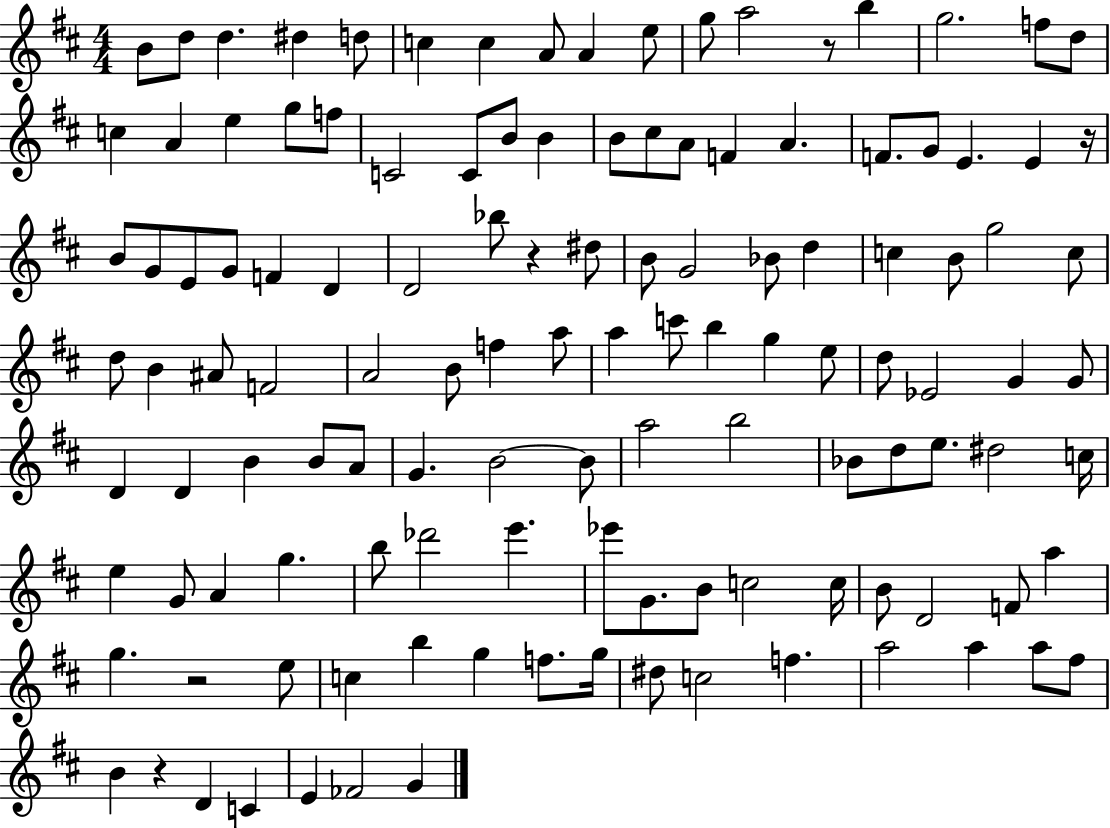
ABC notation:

X:1
T:
M:4/4
L:1/8
K:D
B d d3 ^d2 =d | =c2 =c2 A A2 e | g a4 z b2 | g6 =f d |
=c2 A2 e2 g =f | =C4 =C B B2 | B c A =F2 A3 | =F3/2 G E3 E2 z/2 |
B G E G =F2 D2 | D4 _b z2 ^d | B G4 _B d2 | =c2 B g4 =c |
d B2 ^A =F4 | A4 B =f2 a | a2 =c' b2 g2 e | d _E4 G2 G |
D2 D2 B2 B A | G3 B4- B | a4 b4 | _B d e3/2 ^d4 =c/2 |
e2 G A2 g3 | b _d'4 e'3 | _e' G3/2 B =c4 =c/2 | B D4 =F a2 |
g3 z4 e | =c2 b2 g2 =f3/2 g/2 | ^d =c4 =f3 | a4 a2 a f |
B2 z2 D2 =C2 | E2 _F4 G2 |]